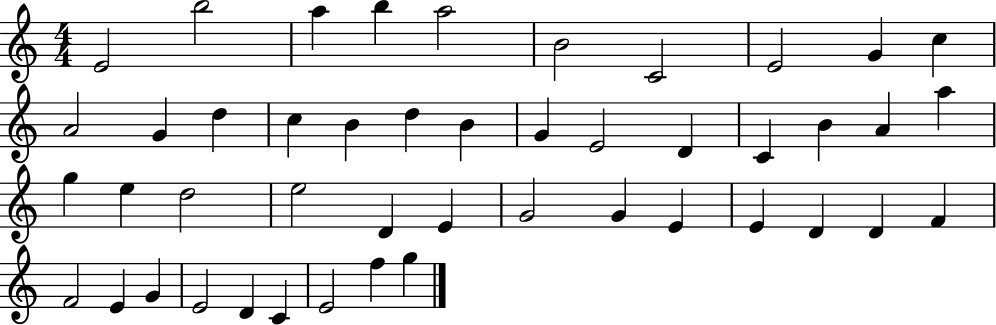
{
  \clef treble
  \numericTimeSignature
  \time 4/4
  \key c \major
  e'2 b''2 | a''4 b''4 a''2 | b'2 c'2 | e'2 g'4 c''4 | \break a'2 g'4 d''4 | c''4 b'4 d''4 b'4 | g'4 e'2 d'4 | c'4 b'4 a'4 a''4 | \break g''4 e''4 d''2 | e''2 d'4 e'4 | g'2 g'4 e'4 | e'4 d'4 d'4 f'4 | \break f'2 e'4 g'4 | e'2 d'4 c'4 | e'2 f''4 g''4 | \bar "|."
}